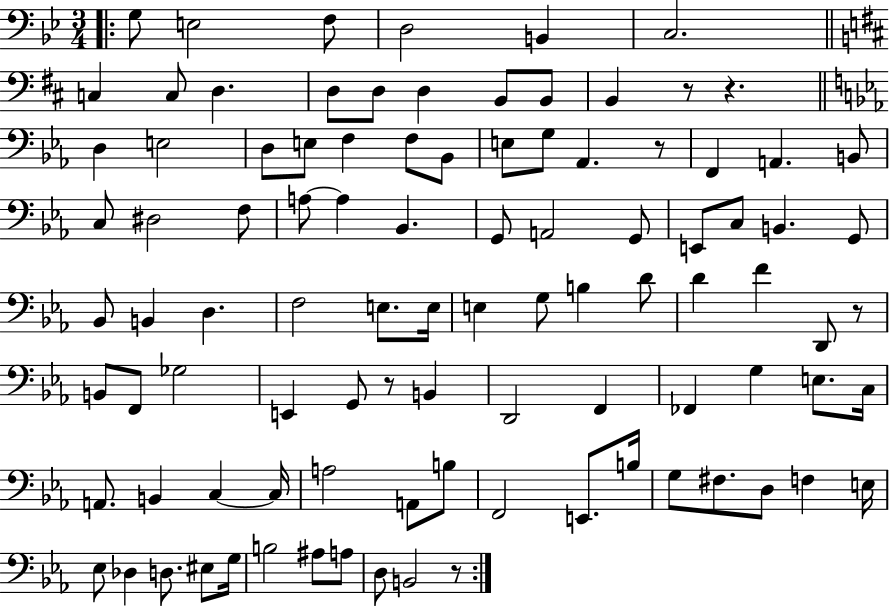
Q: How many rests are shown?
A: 6